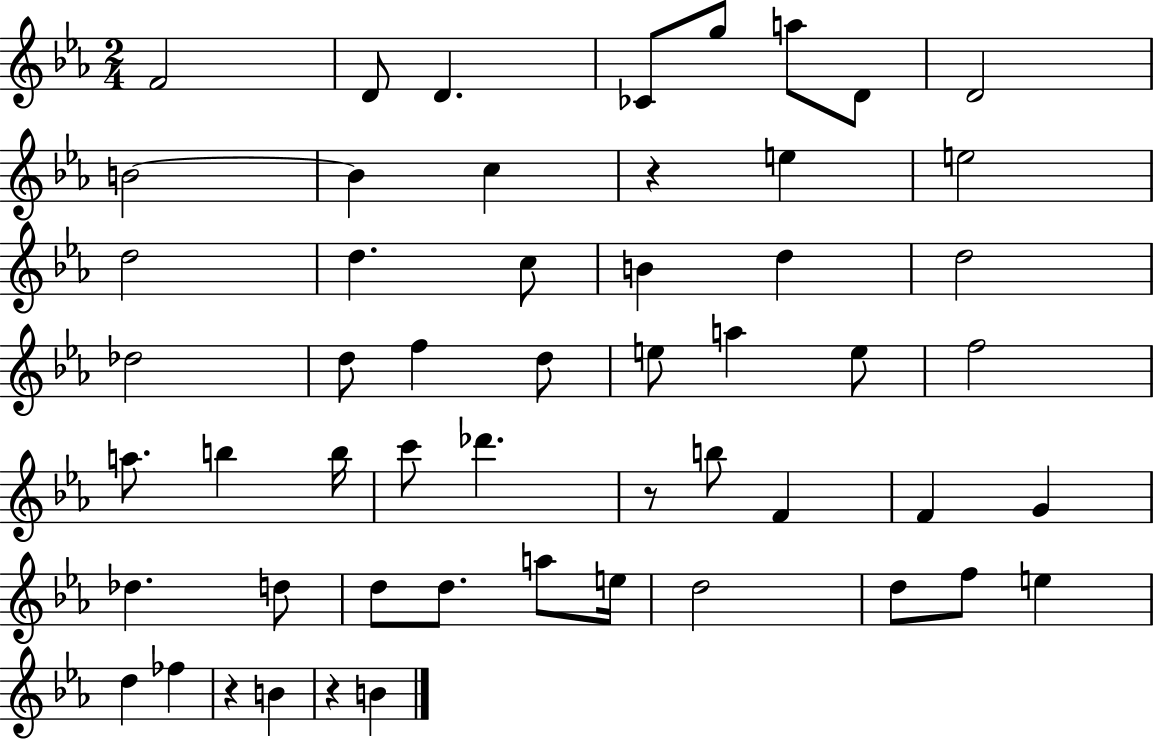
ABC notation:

X:1
T:
M:2/4
L:1/8
K:Eb
F4 | D D3 | _C g =a D | D4 |
=B4- | =B2 c2 | z2 =e2 | =e4 |
d4 | d3 c | =B2 d2 | d4 |
_d4 | d f2 d | =e =a2 =e | f4 |
=a3/2 =b2 =b/2 | c' _d'3 | z =b F2 | F2 G2 |
_d3 =d | d d3/2 =a =e/2 | d4 | d f =e2 |
d2 _f2 | z2 =B2 | z2 =B2 |]